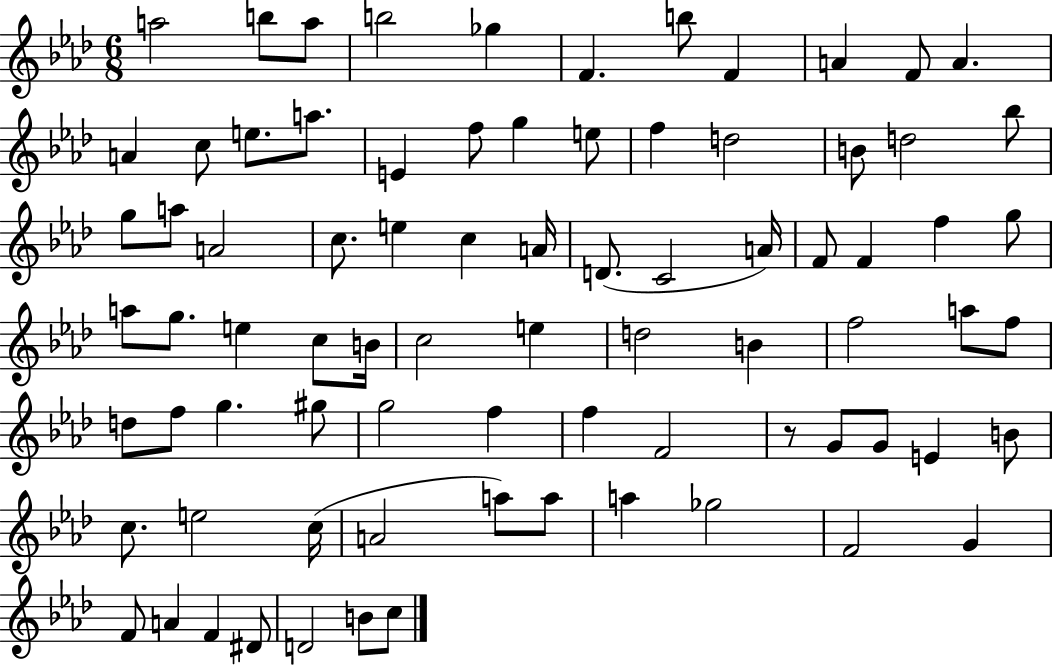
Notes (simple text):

A5/h B5/e A5/e B5/h Gb5/q F4/q. B5/e F4/q A4/q F4/e A4/q. A4/q C5/e E5/e. A5/e. E4/q F5/e G5/q E5/e F5/q D5/h B4/e D5/h Bb5/e G5/e A5/e A4/h C5/e. E5/q C5/q A4/s D4/e. C4/h A4/s F4/e F4/q F5/q G5/e A5/e G5/e. E5/q C5/e B4/s C5/h E5/q D5/h B4/q F5/h A5/e F5/e D5/e F5/e G5/q. G#5/e G5/h F5/q F5/q F4/h R/e G4/e G4/e E4/q B4/e C5/e. E5/h C5/s A4/h A5/e A5/e A5/q Gb5/h F4/h G4/q F4/e A4/q F4/q D#4/e D4/h B4/e C5/e